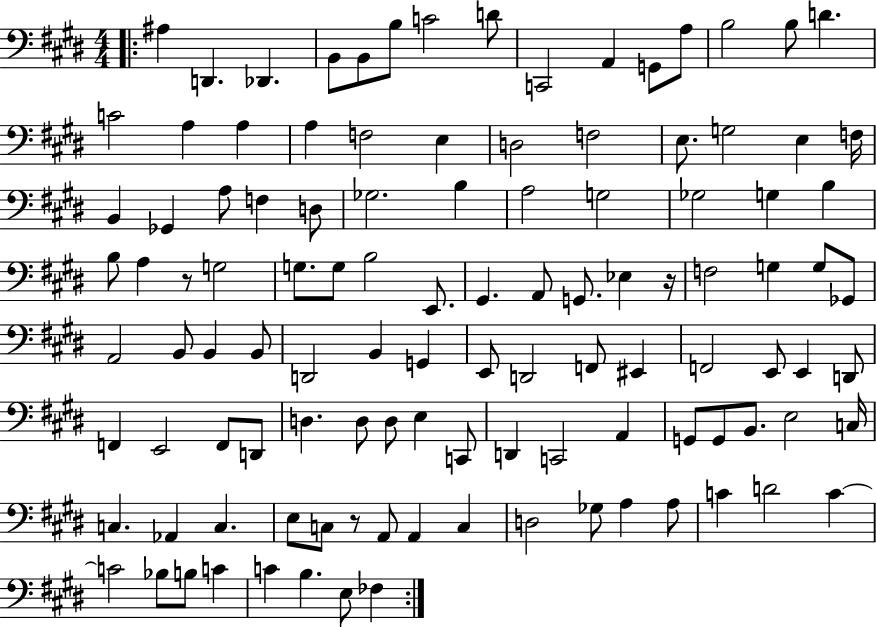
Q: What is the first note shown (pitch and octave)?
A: A#3